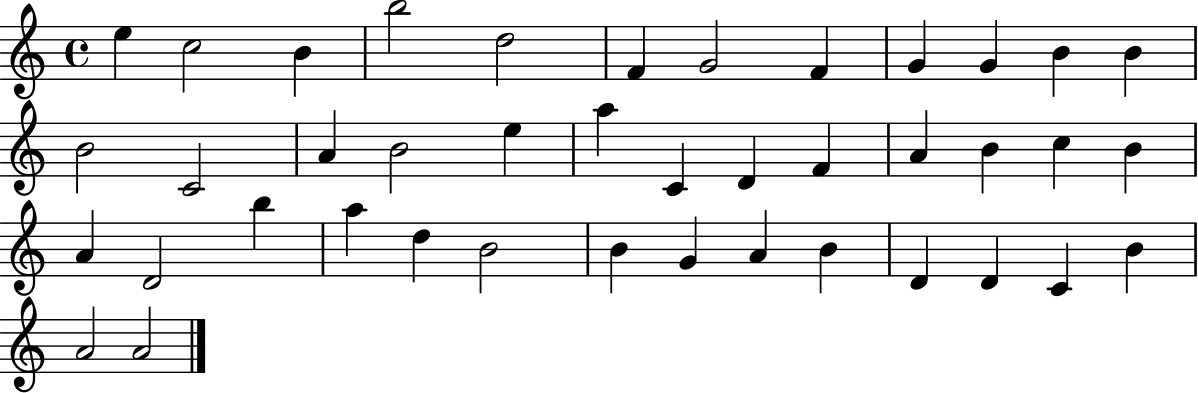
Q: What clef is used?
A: treble